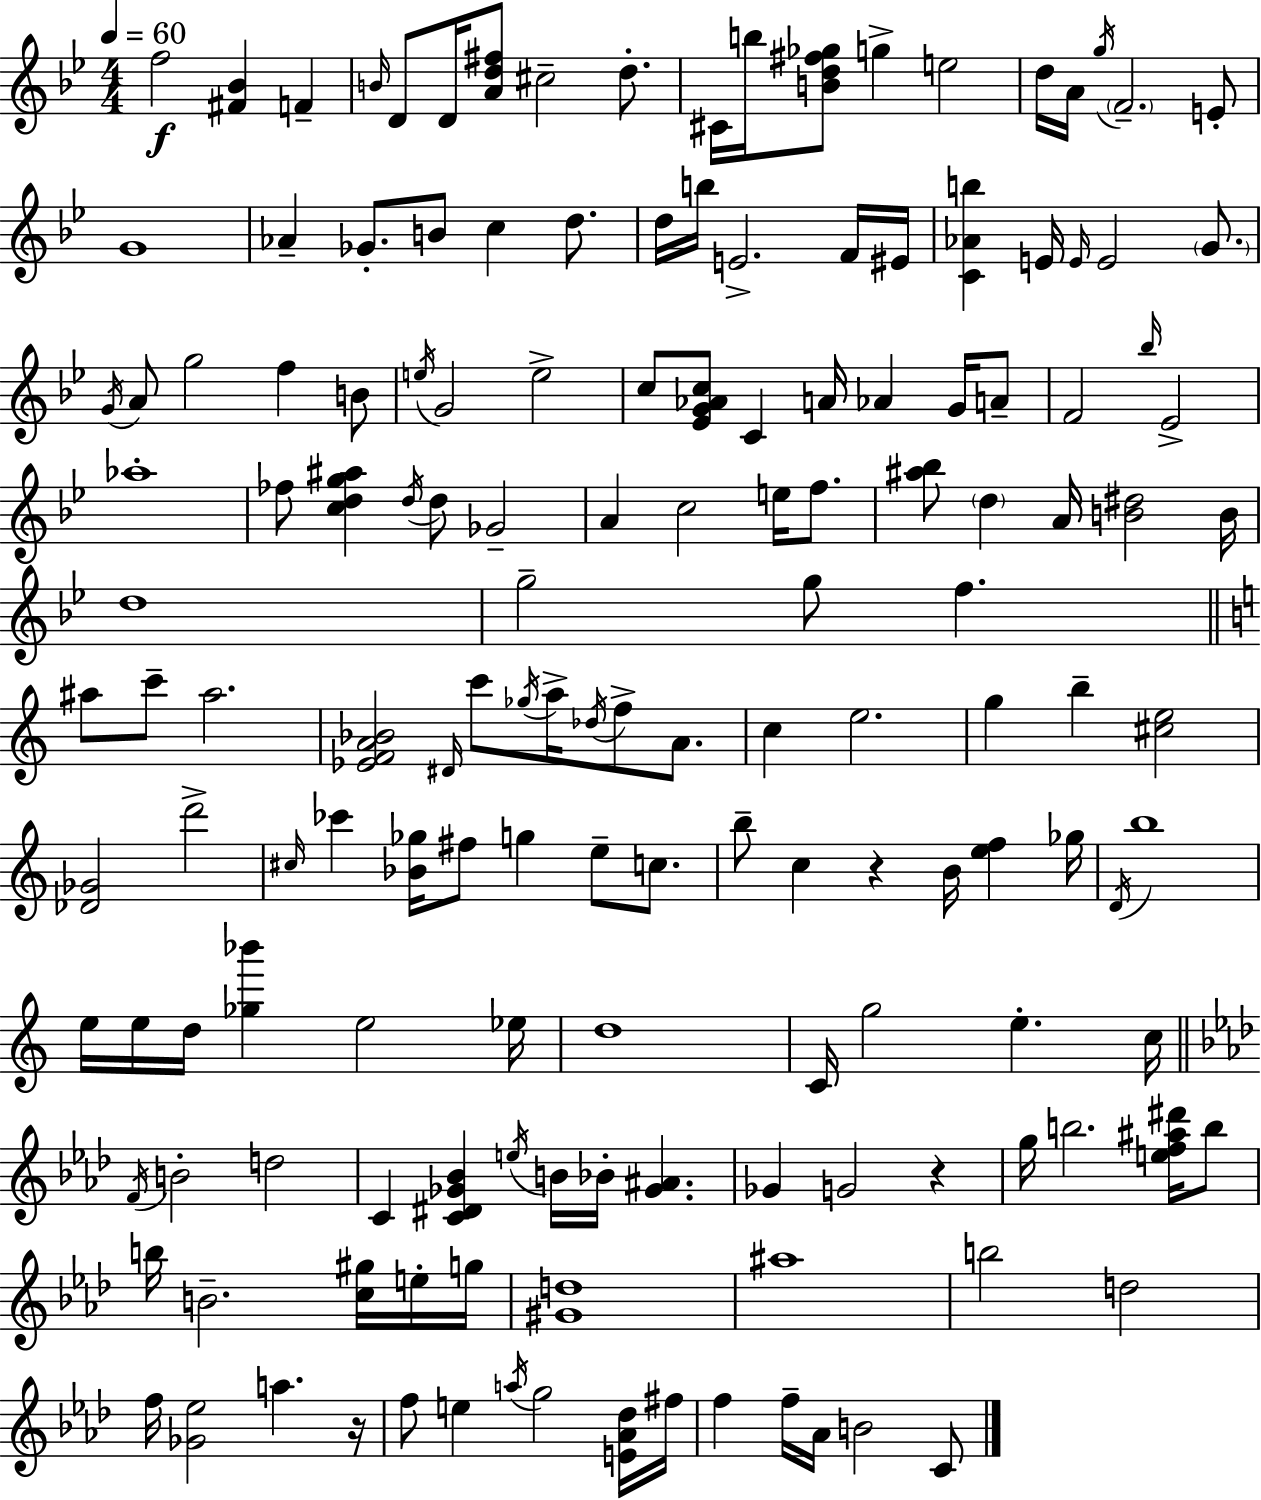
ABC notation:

X:1
T:
M:4/4
L:1/8
Q:1/4=60
K:Bb
!f!f4 [^FB]2 !tenuto!=F2 | {=B/2} D D/2 [Ad^f] !tenuto!^c4 .d3/2 | ^C/2 =b/2 [=Bd^f_g] !accent!=g2 =e4 | d/2 A/2 {/g/2} !tenuto!F6 .=E |
G8 | !tenuto!_A2 ._G3/2 =B c2 d3/2 | d/2 =b/2 !accent!=E6 F/2 ^E/2 | [C_A=b]2 =E/2 {=E/2} =E4 G3/2 |
{/G/2} A g4 f2 =B | {/=e/2} G4 !accent!=e4 | c [EG_Ac] C2 =A/2 _A2 G/2 !tenuto!=A | F4 {b/2} !accent!E4 |
._a8 | _f [cdg^a]2 {/d/2} d !tenuto!_G4 | A2 c4 =e/2 f3/2 | [^ab] d2 =A/2 [=B^d]4 =B/2 |
d8 | !tenuto!g4 g f3 ||
K:Am
^a !tenuto!c' ^a6 | [_EFA_B]4 {^D/2} c' {/_g/2} !accent!a/2 {/_d/2} !accent!f A3/2 | c2 e6 | g2 !tenuto!b2 [^ce]4 |
[_D_G]4 !accent!=d'4 | {^c/2} _c'2 [_B_g]/2 ^f =g2 !tenuto!e =c3/2 | !tenuto!b c2 z2 B/2 [ef]2 _g/2 | {/D/2} b8 |
e/2 e/2 d/2 [_g_b']2 e4 _e/2 | d8 | C/2 g4 .e3 c/2 ||
K:Ab
{/F/2} .=B4 =d4 | C2 [C^D_GB]2 {/=e/2} =B/2 ._B/2 [_G^A]3 | _G2 =G4 z2 | g/2 =b6 [=ef^a^d']/2 =b |
=b/2 !tenuto!=B6 [c^g]/2 .=e/2 =g/2 | [^G=d]8 | ^a8 | =b4 =d4 |
f/2 [_Ge]4 =a3 z/2 | f =e2 {/=a/2} g4 [=E_Ad]/2 ^f/2 | f2 !tenuto!f/2 A/2 =B4 C |]